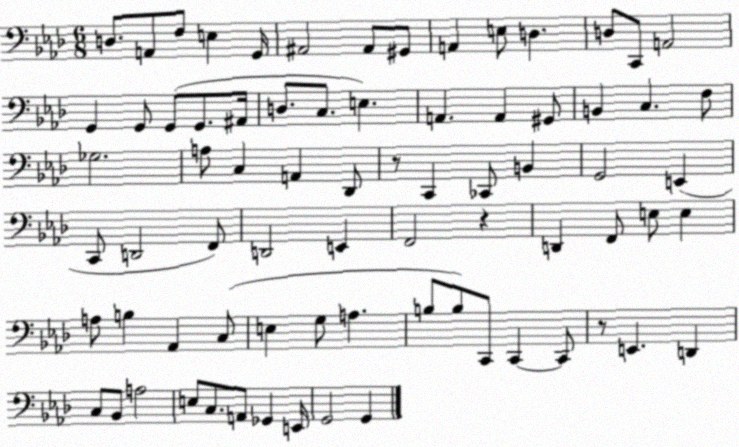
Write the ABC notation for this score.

X:1
T:
M:6/8
L:1/8
K:Ab clef=bass
=D,3/2 =A,, F, =E,2 G,,/2 | ^A,,4 ^A,, ^G,, | =A,,2 =E, =D,3 | =D, C,, =A,,4 |
G,,2 G,, (G,, G,,3/2 ^A,,/2 | =D,3/2 C,3/2 =E,3) | =A,,3 =A,,2 ^G,, | =B,,2 C,3 F, |
_G,6 | =A, C,2 =A,,2 D,, | z C,,2 _C,, =B,,2 | G,,4 (=E,,2 |
C,, =D,,4 F,,) | =D,,4 =E,,2 | F,,4 z2 | =D,,2 F,, =E, =E,2 |
=A, =B,2 _A,,2 (C, | =E,2 G, =A,3 | =B, =B,) C,, C,,2- C,, | z =E,,3 =D,,2 |
C, B,, =A,4 | =E, C,3/2 =A,, _G,,2 =E,,/2 | G,,4 G,,2 |]